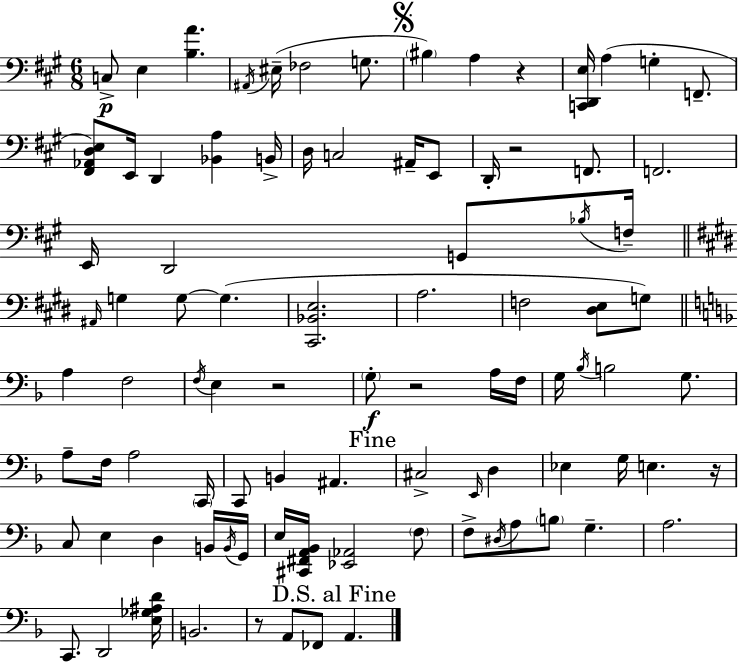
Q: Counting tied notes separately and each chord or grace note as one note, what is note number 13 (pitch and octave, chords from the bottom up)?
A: F2